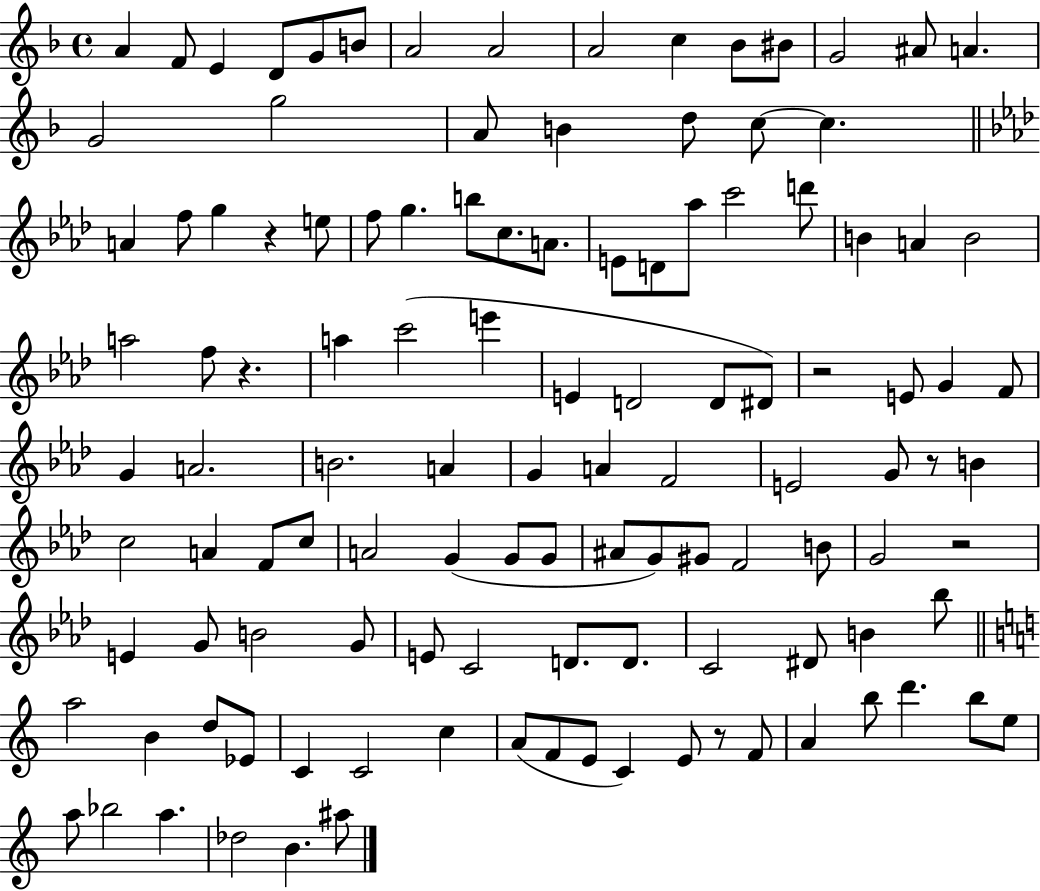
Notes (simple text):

A4/q F4/e E4/q D4/e G4/e B4/e A4/h A4/h A4/h C5/q Bb4/e B#4/e G4/h A#4/e A4/q. G4/h G5/h A4/e B4/q D5/e C5/e C5/q. A4/q F5/e G5/q R/q E5/e F5/e G5/q. B5/e C5/e. A4/e. E4/e D4/e Ab5/e C6/h D6/e B4/q A4/q B4/h A5/h F5/e R/q. A5/q C6/h E6/q E4/q D4/h D4/e D#4/e R/h E4/e G4/q F4/e G4/q A4/h. B4/h. A4/q G4/q A4/q F4/h E4/h G4/e R/e B4/q C5/h A4/q F4/e C5/e A4/h G4/q G4/e G4/e A#4/e G4/e G#4/e F4/h B4/e G4/h R/h E4/q G4/e B4/h G4/e E4/e C4/h D4/e. D4/e. C4/h D#4/e B4/q Bb5/e A5/h B4/q D5/e Eb4/e C4/q C4/h C5/q A4/e F4/e E4/e C4/q E4/e R/e F4/e A4/q B5/e D6/q. B5/e E5/e A5/e Bb5/h A5/q. Db5/h B4/q. A#5/e